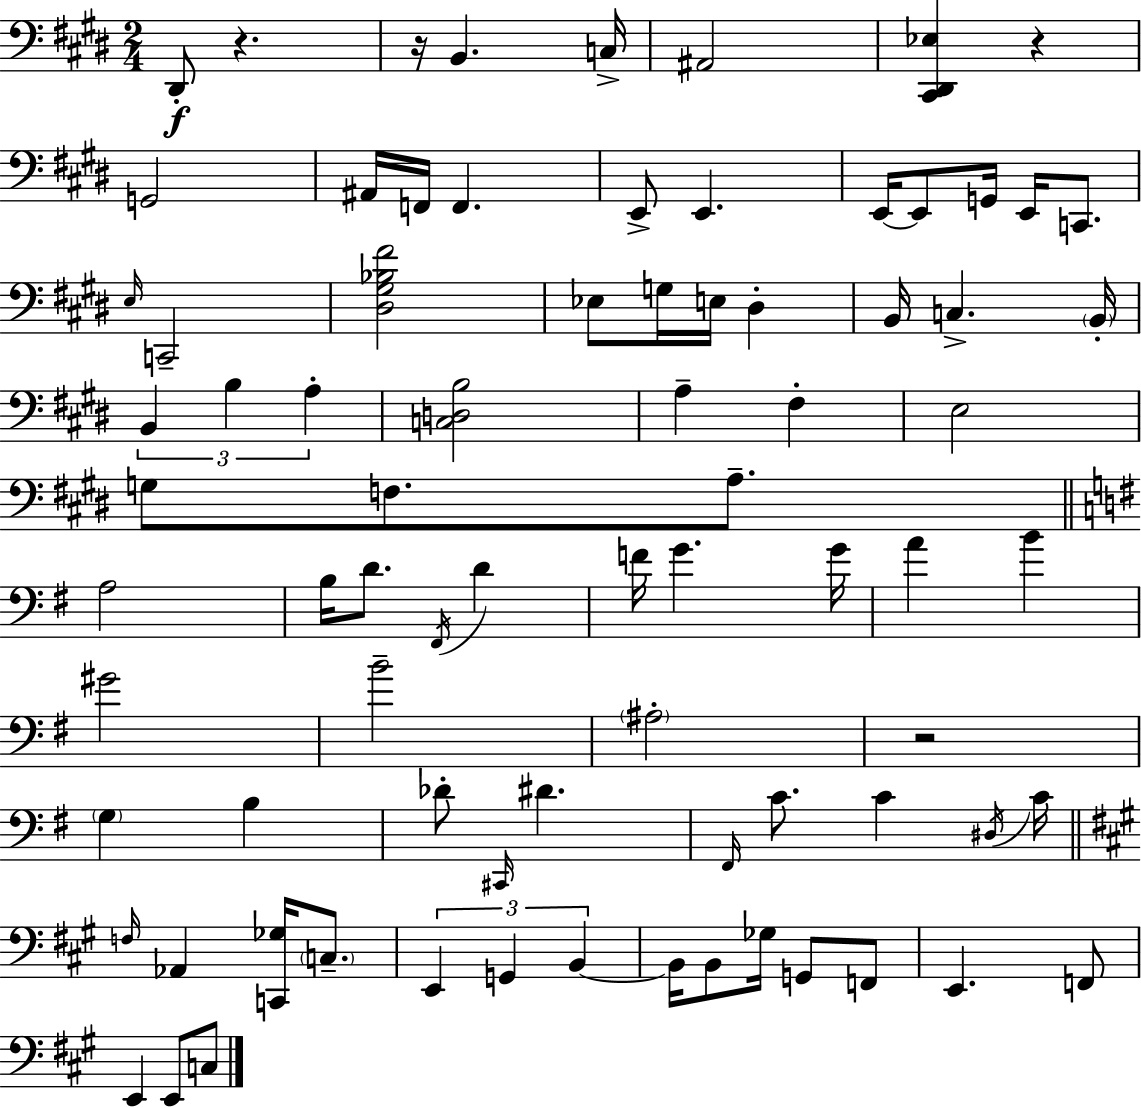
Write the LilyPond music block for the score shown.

{
  \clef bass
  \numericTimeSignature
  \time 2/4
  \key e \major
  dis,8-.\f r4. | r16 b,4. c16-> | ais,2 | <cis, dis, ees>4 r4 | \break g,2 | ais,16 f,16 f,4. | e,8-> e,4. | e,16~ e,8 g,16 e,16 c,8. | \break \grace { e16 } c,2-- | <dis gis bes fis'>2 | ees8 g16 e16 dis4-. | b,16 c4.-> \parenthesize b,16-. | \break \tuplet 3/2 { b,4 b4 a4-. } | <c d b>2 | a4-- fis4-. | e2 | \break g8 f8. a8.-- | \bar "||" \break \key g \major a2 | b16 d'8. \acciaccatura { fis,16 } d'4 | f'16 g'4. g'16 | a'4 b'4 | \break gis'2 | b'2-- | \parenthesize ais2-. | r2 | \break \parenthesize g4 b4 | des'8-. \grace { cis,16 } dis'4. | \grace { fis,16 } c'8. c'4 \acciaccatura { dis16 } c'16 | \bar "||" \break \key a \major \grace { f16 } aes,4 <c, ges>16 \parenthesize c8.-- | \tuplet 3/2 { e,4 g,4 b,4~ } | b,16 b,8 ges16 g,8 f,8 | e,4. f,8 | \break e,4 e,8 c8 | \bar "|."
}